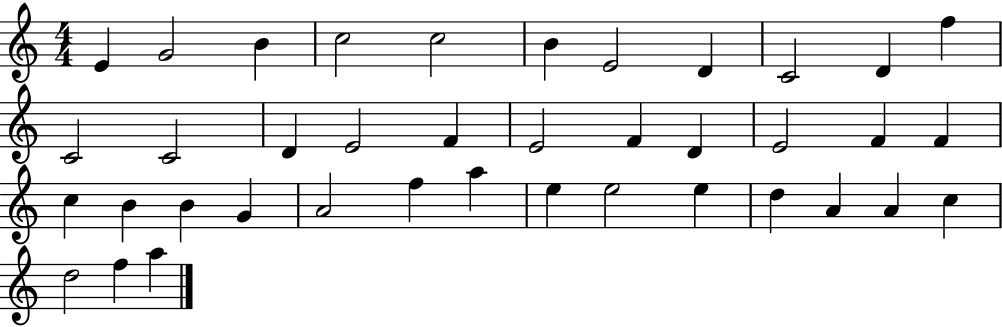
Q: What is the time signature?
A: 4/4